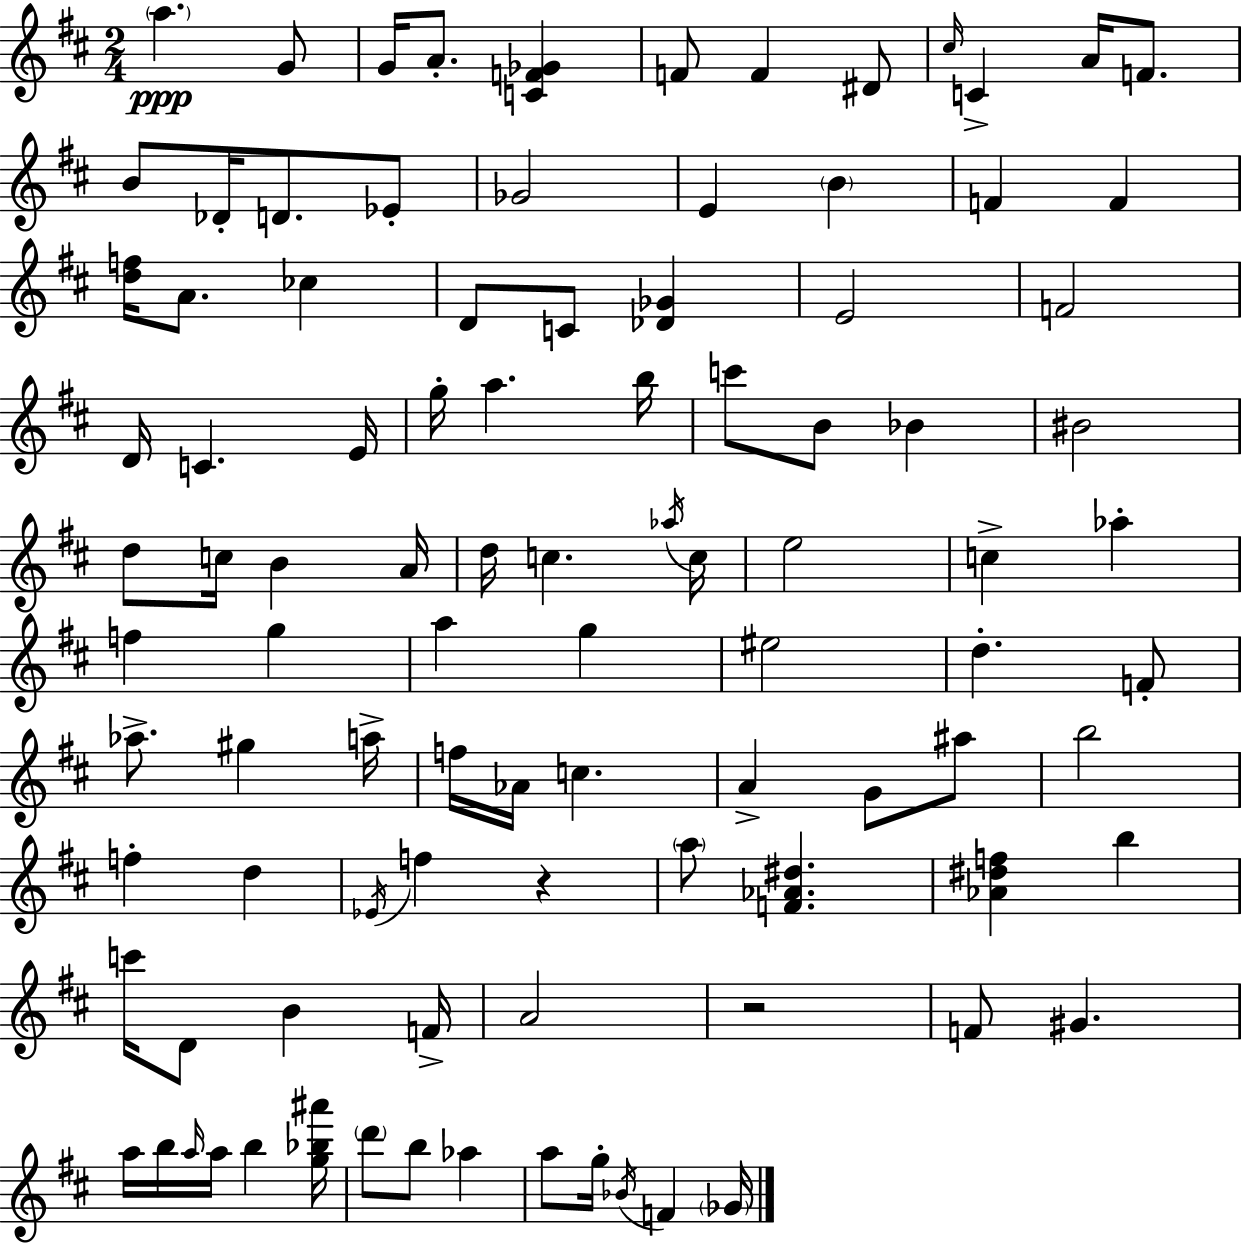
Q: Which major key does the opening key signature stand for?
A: D major